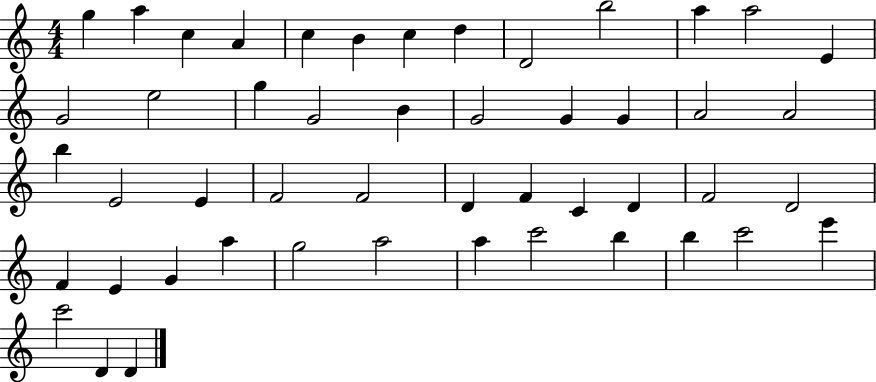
G5/q A5/q C5/q A4/q C5/q B4/q C5/q D5/q D4/h B5/h A5/q A5/h E4/q G4/h E5/h G5/q G4/h B4/q G4/h G4/q G4/q A4/h A4/h B5/q E4/h E4/q F4/h F4/h D4/q F4/q C4/q D4/q F4/h D4/h F4/q E4/q G4/q A5/q G5/h A5/h A5/q C6/h B5/q B5/q C6/h E6/q C6/h D4/q D4/q